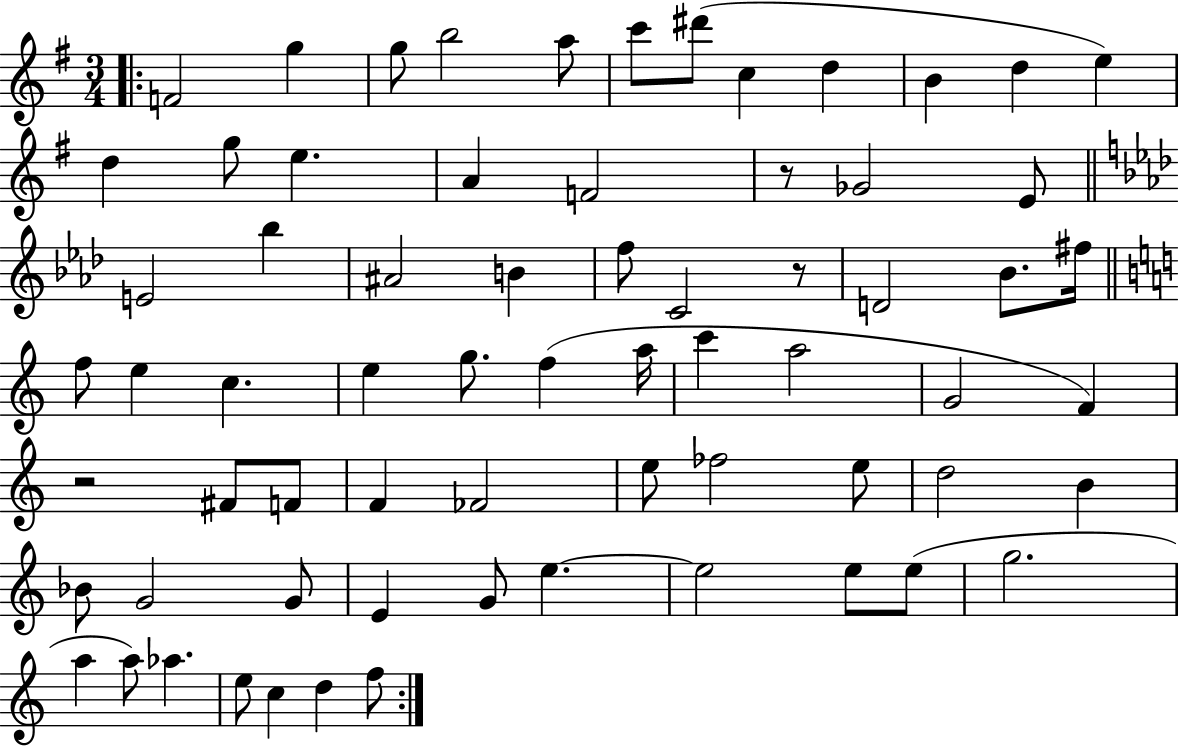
X:1
T:
M:3/4
L:1/8
K:G
|: =F4 g2 | g b4 a | c' (^d' c2 =d2 | B2 d2 e2) |
d2 g e3 | A2 =F4 | z _G4 E ||
K:Ab
=E4 b2 | ^A4 =B2 | f C4 z | =D4 B3/2 ^f/2 ||
K:Am
f e2 c3 | e2 g3/2 (f2 a/2 | c'2 a4 | G4 F2) |
z4 ^F =F | F2 _F4 | e _f4 e | d4 B2 |
_B G4 G | E2 G e3- | e4 e (e | g6 |
a2 a) _a3 | e c2 d2 f :|